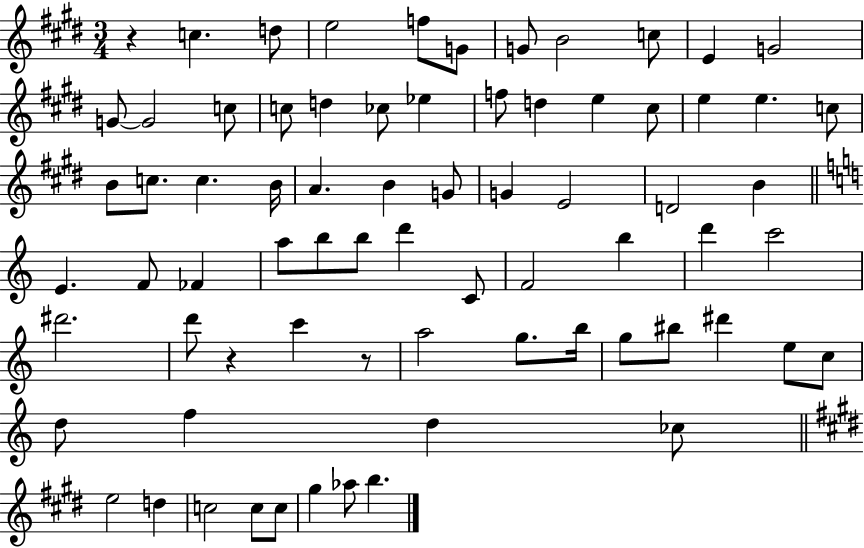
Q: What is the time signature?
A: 3/4